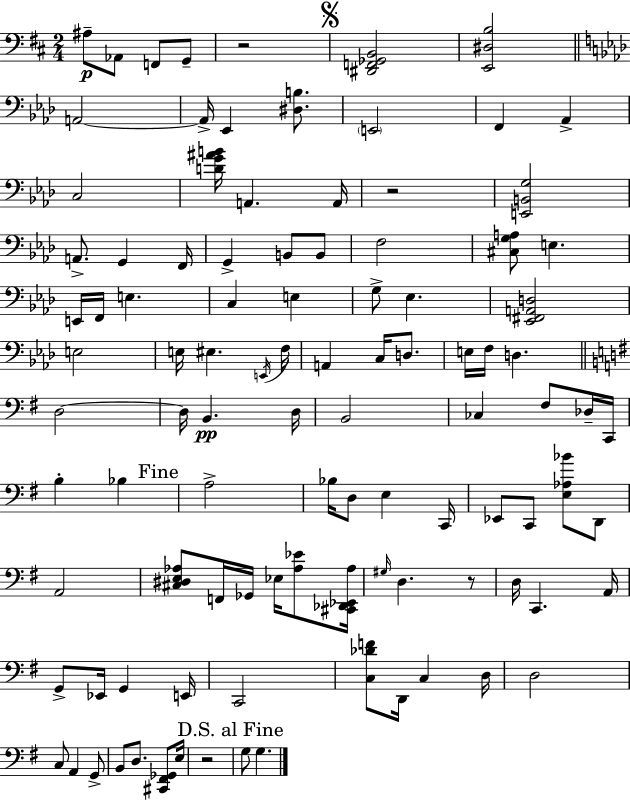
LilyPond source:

{
  \clef bass
  \numericTimeSignature
  \time 2/4
  \key d \major
  ais8--\p aes,8 f,8 g,8-- | r2 | \mark \markup { \musicglyph "scripts.segno" } <dis, f, ges, b,>2 | <e, dis b>2 | \break \bar "||" \break \key f \minor a,2~ | a,16-> ees,4 <dis b>8. | \parenthesize e,2 | f,4 aes,4-> | \break c2 | <d' g' ais' b'>16 a,4. a,16 | r2 | <e, b, g>2 | \break a,8.-> g,4 f,16 | g,4-> b,8 b,8 | f2 | <cis g a>8 e4. | \break e,16 f,16 e4. | c4 e4 | g8-> ees4. | <ees, fis, a, d>2 | \break e2 | e16 eis4. \acciaccatura { e,16 } f16 | a,4 c16 d8. | e16 f16 d4. | \break \bar "||" \break \key g \major d2~ | d16 b,4.\pp d16 | b,2 | ces4 fis8 des16-- c,16 | \break b4-. bes4 | \once \override Score.RehearsalMark.break-visibility = #begin-of-line-invisible \once \override Score.RehearsalMark.self-alignment-X = #RIGHT \mark "Fine" a2-> | bes16 d8 e4 c,16 | ees,8 c,8 <e aes bes'>8 d,8 | \break a,2 | <cis dis e aes>8 f,16 ges,16 ees16 <aes ees'>8 <cis, des, ees, aes>16 | \grace { gis16 } d4. r8 | d16 c,4. a,16 | \break g,8-> ees,16 g,4 e,16 | c,2 | <c des' f'>8 d,16 c4 d16 | d2 | \break c8 a,4 g,8-> | b,8 d8. <cis, fis, ges,>8 e16 | r2 | g8 g4. | \break \once \override Score.RehearsalMark.break-visibility = #begin-of-line-invisible \once \override Score.RehearsalMark.self-alignment-X = #RIGHT \mark "D.S. al Fine" \bar "|."
}